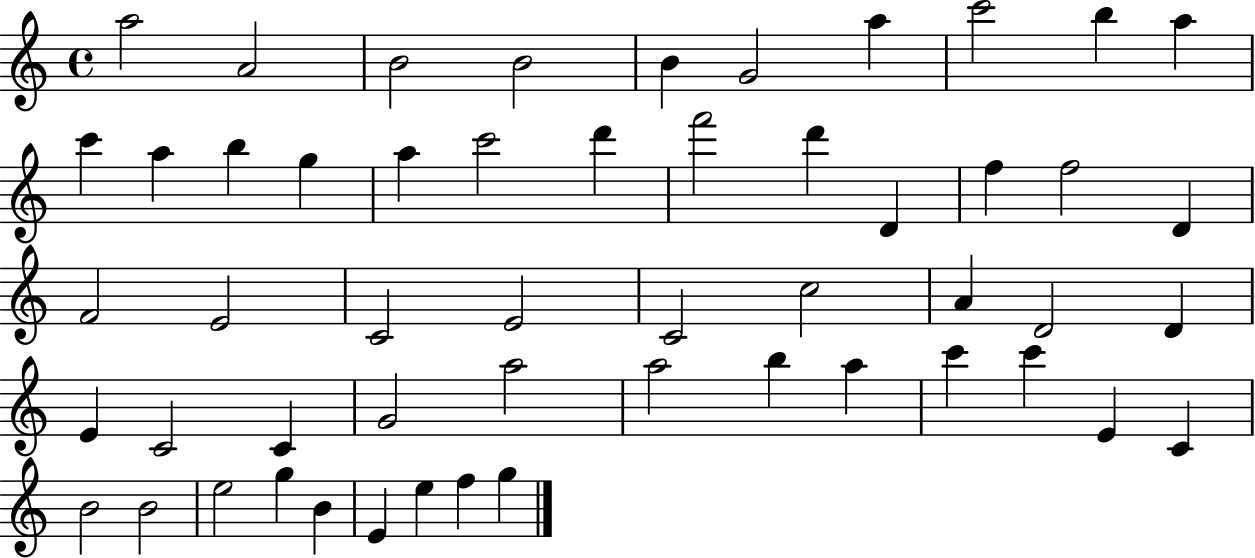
A5/h A4/h B4/h B4/h B4/q G4/h A5/q C6/h B5/q A5/q C6/q A5/q B5/q G5/q A5/q C6/h D6/q F6/h D6/q D4/q F5/q F5/h D4/q F4/h E4/h C4/h E4/h C4/h C5/h A4/q D4/h D4/q E4/q C4/h C4/q G4/h A5/h A5/h B5/q A5/q C6/q C6/q E4/q C4/q B4/h B4/h E5/h G5/q B4/q E4/q E5/q F5/q G5/q